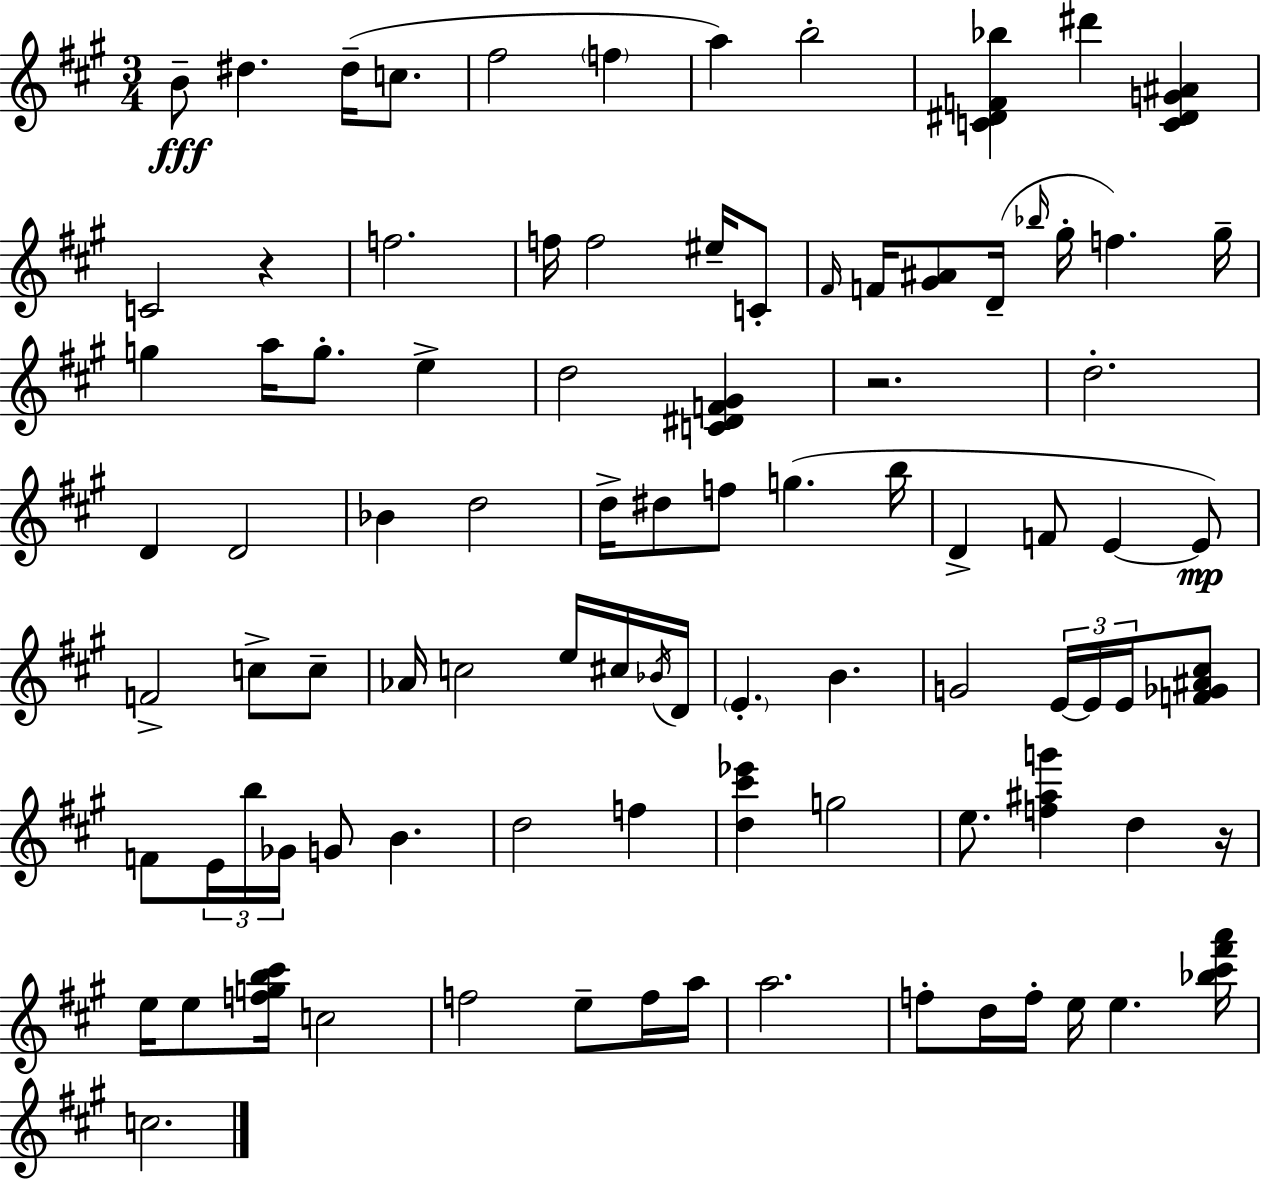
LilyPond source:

{
  \clef treble
  \numericTimeSignature
  \time 3/4
  \key a \major
  b'8--\fff dis''4. dis''16--( c''8. | fis''2 \parenthesize f''4 | a''4) b''2-. | <c' dis' f' bes''>4 dis'''4 <c' dis' g' ais'>4 | \break c'2 r4 | f''2. | f''16 f''2 eis''16-- c'8-. | \grace { fis'16 } f'16 <gis' ais'>8 d'16--( \grace { bes''16 } gis''16-. f''4.) gis''16-- | \break g''4 a''16 g''8.-. e''4-> | d''2 <c' dis' f' gis'>4 | r2. | d''2.-. | \break d'4 d'2 | bes'4 d''2 | d''16-> dis''8 f''8 g''4.( b''16 | d'4-> f'8 e'4~ e'8\mp) | \break f'2-> c''8-> c''8-- | aes'16 c''2 e''16 cis''16 \acciaccatura { bes'16 } d'16 | \parenthesize e'4.-. b'4. | g'2 \tuplet 3/2 { e'16~ e'16 e'16 } <f' ges' ais' cis''>8 | \break f'8 \tuplet 3/2 { e'16 b''16 ges'16 } g'8 b'4. | d''2 f''4 | <d'' cis''' ees'''>4 g''2 | e''8. <f'' ais'' g'''>4 d''4 r16 | \break e''16 e''8 <f'' g'' b'' cis'''>16 c''2 | f''2 e''8-- f''16 a''16 | a''2. | f''8-. d''16 f''16-. e''16 e''4. <bes'' cis''' fis''' a'''>16 | \break c''2. | \bar "|."
}